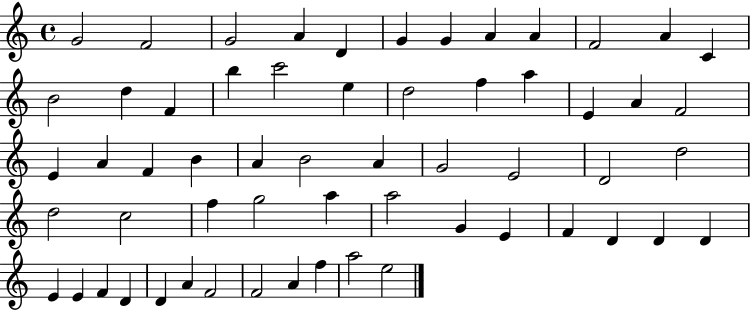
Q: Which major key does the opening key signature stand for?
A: C major